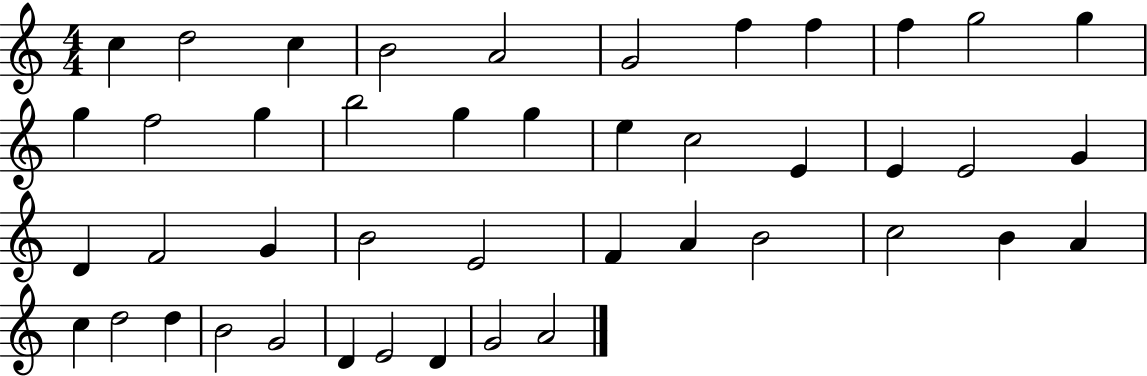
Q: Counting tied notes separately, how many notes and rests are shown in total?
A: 44